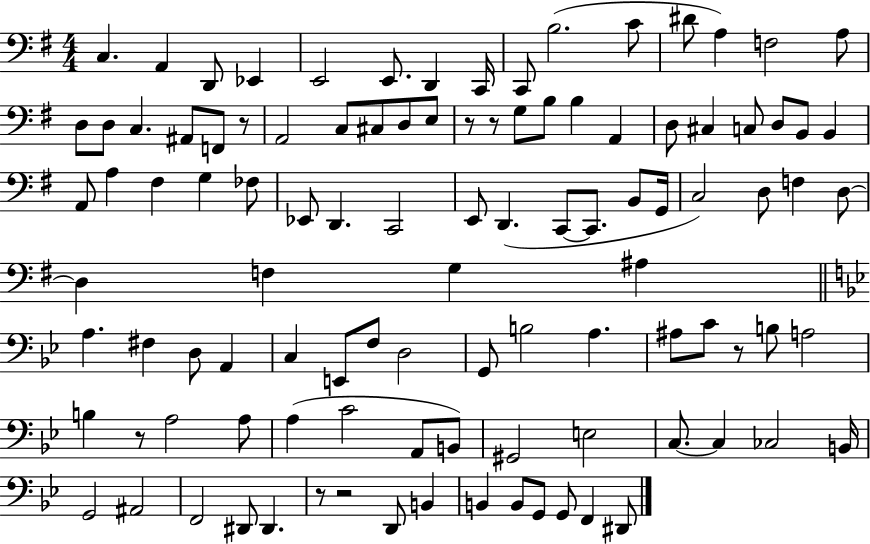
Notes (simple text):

C3/q. A2/q D2/e Eb2/q E2/h E2/e. D2/q C2/s C2/e B3/h. C4/e D#4/e A3/q F3/h A3/e D3/e D3/e C3/q. A#2/e F2/e R/e A2/h C3/e C#3/e D3/e E3/e R/e R/e G3/e B3/e B3/q A2/q D3/e C#3/q C3/e D3/e B2/e B2/q A2/e A3/q F#3/q G3/q Fb3/e Eb2/e D2/q. C2/h E2/e D2/q. C2/e C2/e. B2/e G2/s C3/h D3/e F3/q D3/e D3/q F3/q G3/q A#3/q A3/q. F#3/q D3/e A2/q C3/q E2/e F3/e D3/h G2/e B3/h A3/q. A#3/e C4/e R/e B3/e A3/h B3/q R/e A3/h A3/e A3/q C4/h A2/e B2/e G#2/h E3/h C3/e. C3/q Cb3/h B2/s G2/h A#2/h F2/h D#2/e D#2/q. R/e R/h D2/e B2/q B2/q B2/e G2/e G2/e F2/q D#2/e